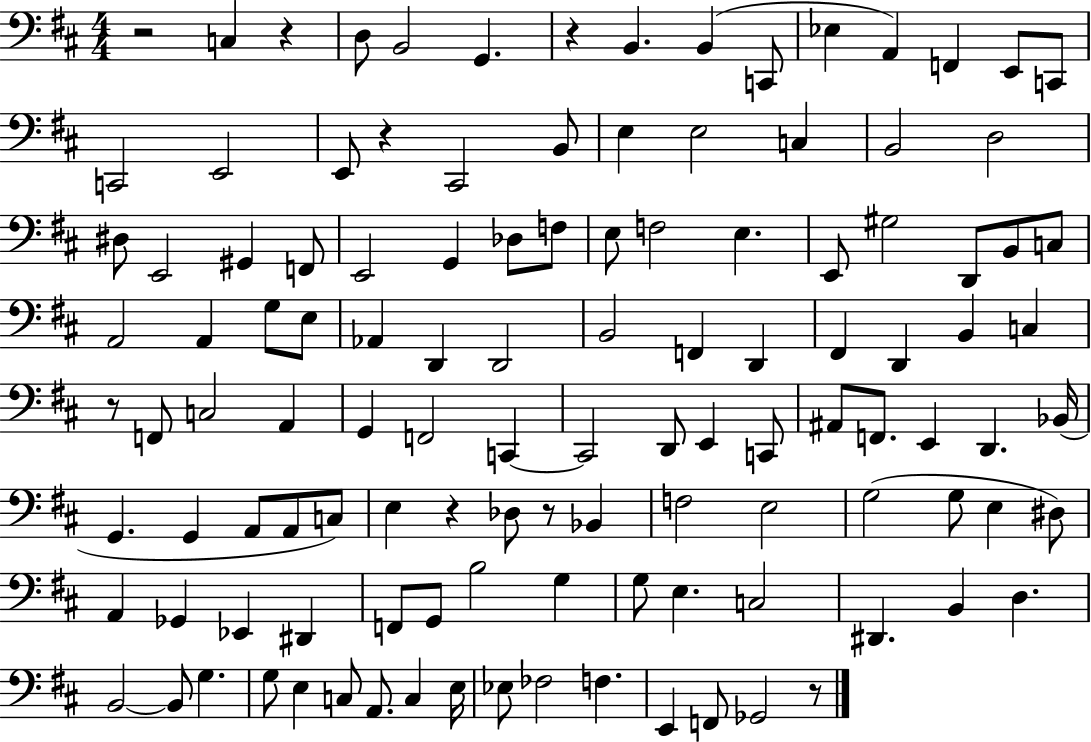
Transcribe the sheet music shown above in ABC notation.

X:1
T:
M:4/4
L:1/8
K:D clef=bass
z4 =C,2 z2 | D, B,,4 G,,3 | z2 B,,3 (B,,2 =C,, | _E,2 A,,2) =F,,2 =E,, =C,, |
=C,,4 E,,4 | E,, z2 C,,4 B,, | E,2 E,4 =C,2 | B,,4 D,4 |
^D, E,,4 ^G,,2 =F,, | E,,4 G,,2 _D, =F, | E, =F,4 E,3 | E,, ^G,4 D,, B,, =C, |
A,,4 A,,2 G, E, | _A,,2 D,,2 D,,4 | B,,4 =F,,2 D,,2 | F,,2 D,,2 B,,2 =C,2 |
z =F,, =C,4 A,,2 | G,,2 =F,,4 =C,,2- | =C,,4 D,, E,,2 =C,, | ^A,, =F,,3/2 E,,2 D,,3 (_B,,/2 |
G,,3 G,,2 A,, A,, =C,) | E,2 z2 _D, z _B,,2 | =F,4 E,4 | (G,4 G, E,2 ^D,) |
A,,2 _G,,2 _E,,2 ^D,,2 | =F,, G,, B,4 G,2 | G, E,3 =C,4 | ^D,,3 B,,2 =D,3 |
B,,4- B,, G,3 | G, E,2 =C, A,,3/2 =C,2 E,/2 | _E, _F,4 =F,3 | E,,2 =F,, _G,,4 z |]